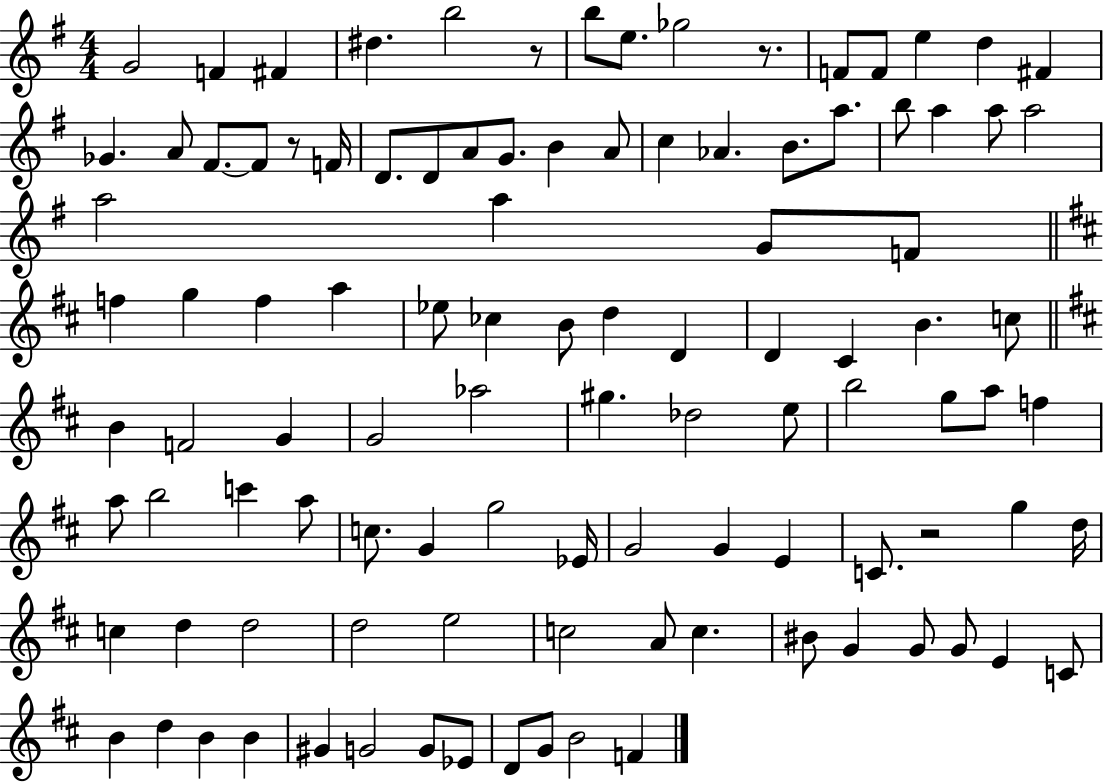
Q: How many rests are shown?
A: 4